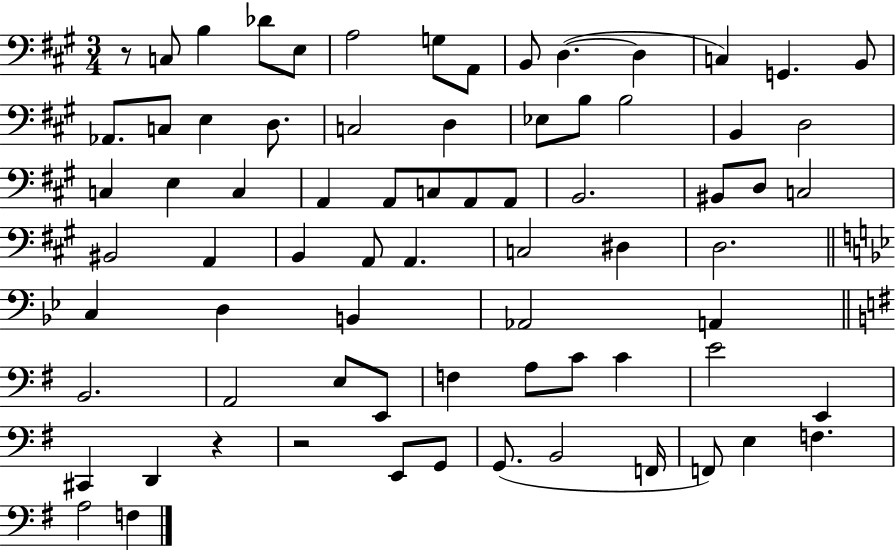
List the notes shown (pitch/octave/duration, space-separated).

R/e C3/e B3/q Db4/e E3/e A3/h G3/e A2/e B2/e D3/q. D3/q C3/q G2/q. B2/e Ab2/e. C3/e E3/q D3/e. C3/h D3/q Eb3/e B3/e B3/h B2/q D3/h C3/q E3/q C3/q A2/q A2/e C3/e A2/e A2/e B2/h. B#2/e D3/e C3/h B#2/h A2/q B2/q A2/e A2/q. C3/h D#3/q D3/h. C3/q D3/q B2/q Ab2/h A2/q B2/h. A2/h E3/e E2/e F3/q A3/e C4/e C4/q E4/h E2/q C#2/q D2/q R/q R/h E2/e G2/e G2/e. B2/h F2/s F2/e E3/q F3/q. A3/h F3/q